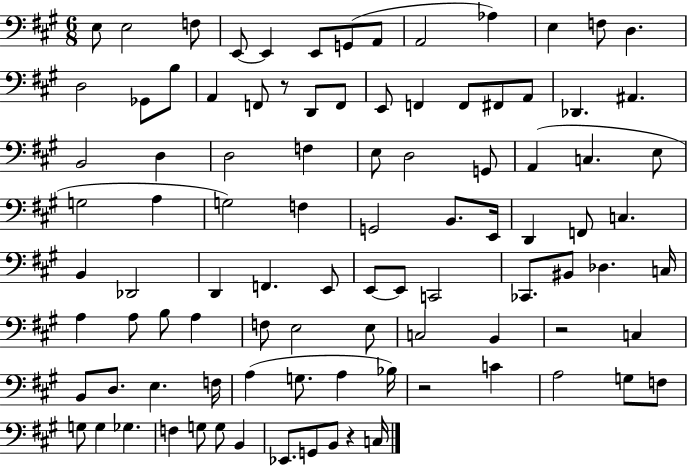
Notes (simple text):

E3/e E3/h F3/e E2/e E2/q E2/e G2/e A2/e A2/h Ab3/q E3/q F3/e D3/q. D3/h Gb2/e B3/e A2/q F2/e R/e D2/e F2/e E2/e F2/q F2/e F#2/e A2/e Db2/q. A#2/q. B2/h D3/q D3/h F3/q E3/e D3/h G2/e A2/q C3/q. E3/e G3/h A3/q G3/h F3/q G2/h B2/e. E2/s D2/q F2/e C3/q. B2/q Db2/h D2/q F2/q. E2/e E2/e E2/e C2/h Cb2/e. B#2/e Db3/q. C3/s A3/q A3/e B3/e A3/q F3/e E3/h E3/e C3/h B2/q R/h C3/q B2/e D3/e. E3/q. F3/s A3/q G3/e. A3/q Bb3/s R/h C4/q A3/h G3/e F3/e G3/e G3/q Gb3/q. F3/q G3/e G3/e B2/q Eb2/e. G2/e B2/e R/q C3/s